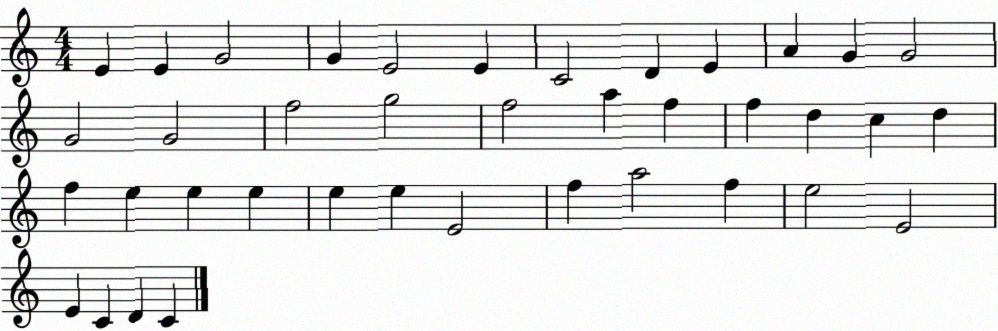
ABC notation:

X:1
T:
M:4/4
L:1/8
K:C
E2 E2 G4 | G2 E4 E2 | C4 D2 E2 | A2 G2 G4 |
G4 G4 | f4 g4 | f4 a2 f2 | f2 d2 c2 d2 |
f2 e2 e2 e2 | e2 e2 E4 | f2 a4 f2 | e4 E4 |
E2 C2 D2 C2 |]